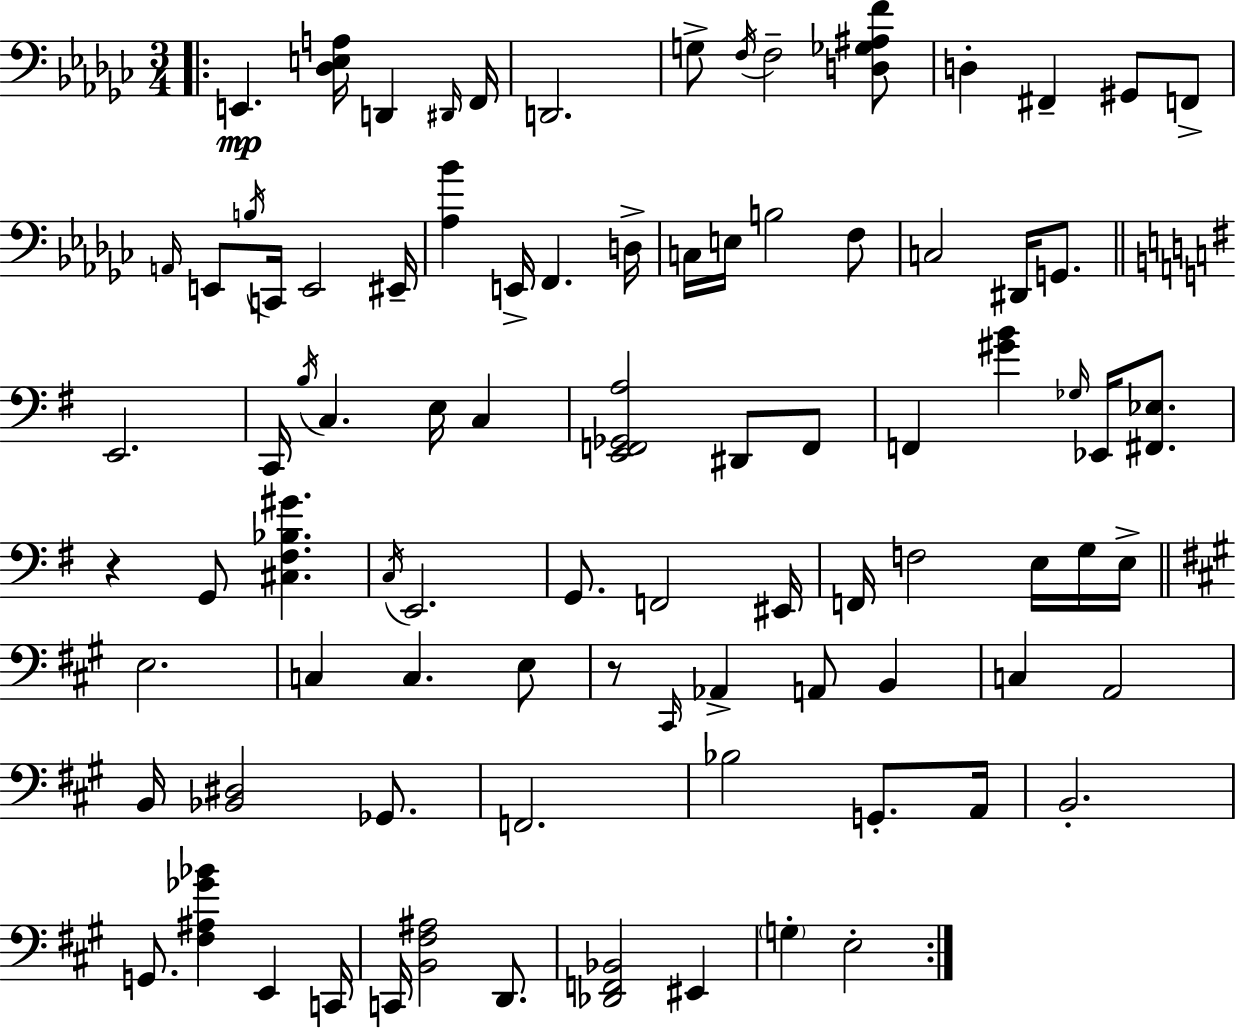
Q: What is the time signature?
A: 3/4